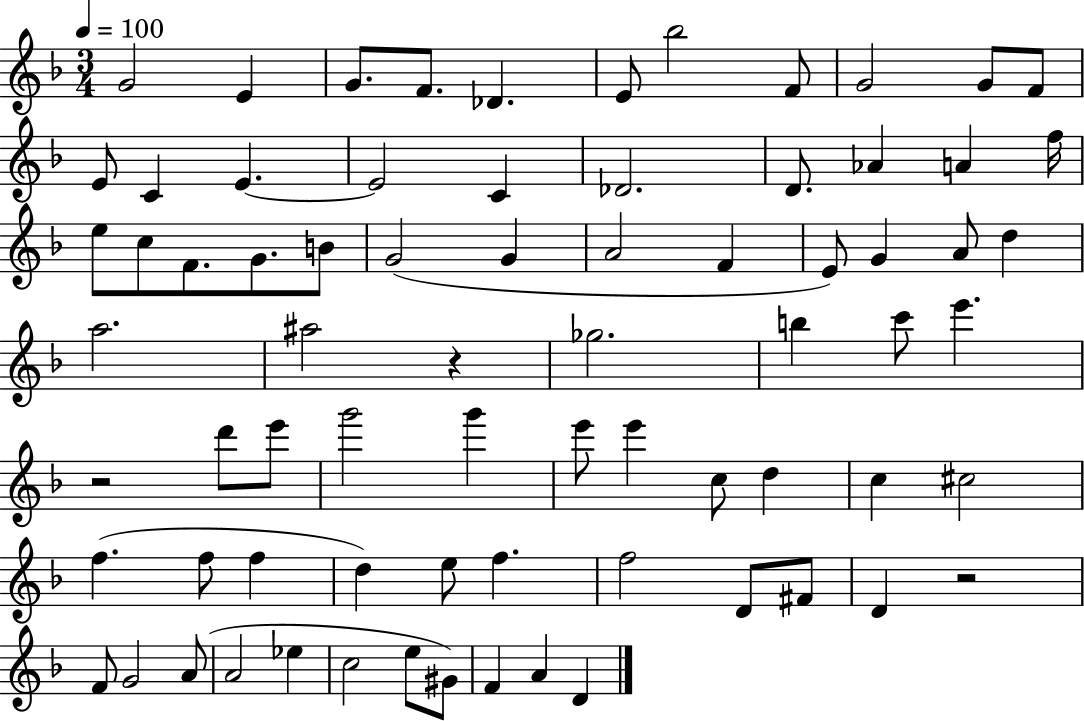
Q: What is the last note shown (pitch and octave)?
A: D4